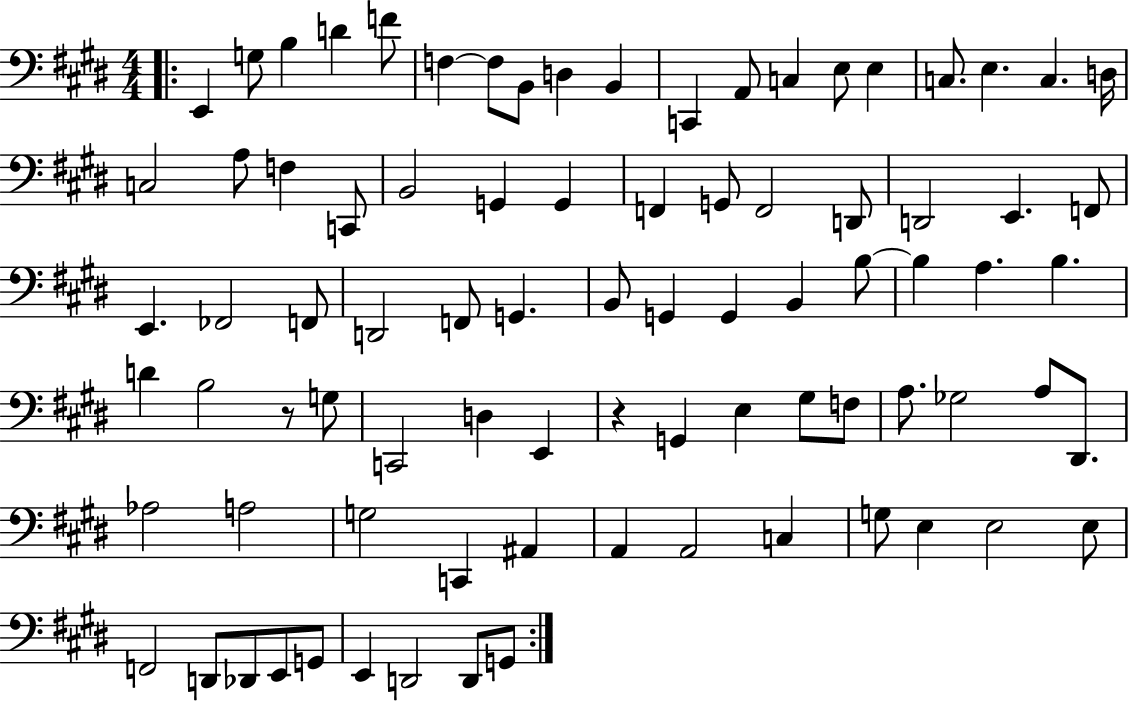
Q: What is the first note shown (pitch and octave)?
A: E2